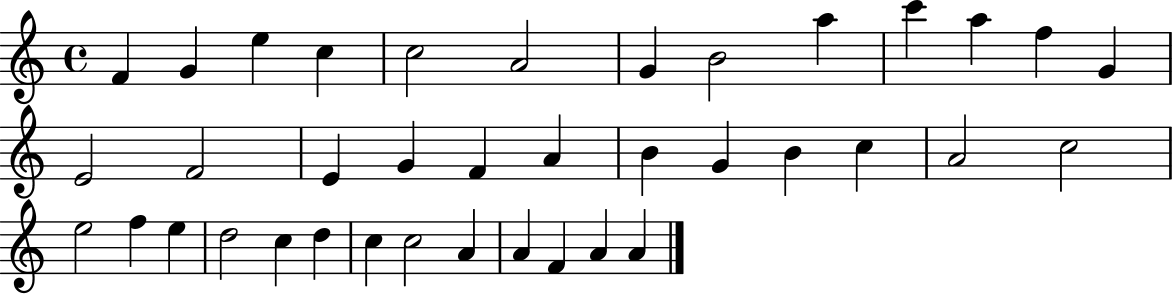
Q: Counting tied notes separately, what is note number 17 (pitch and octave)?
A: G4